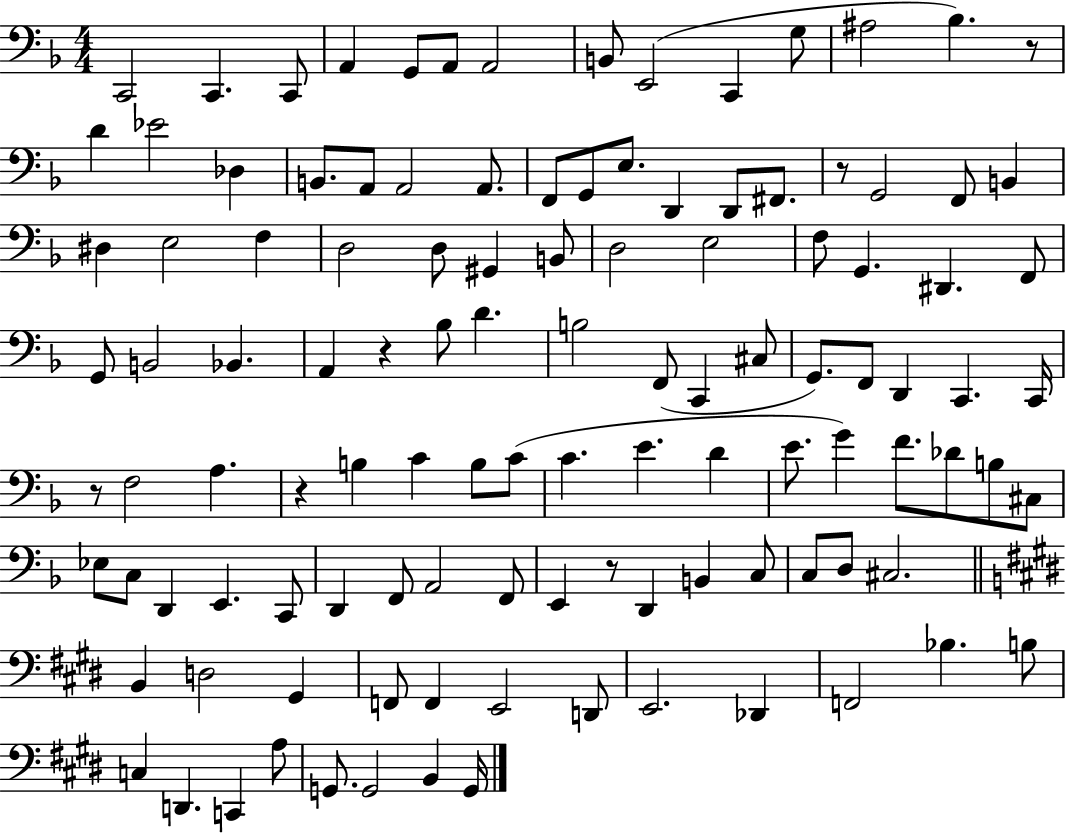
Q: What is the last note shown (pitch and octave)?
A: G2